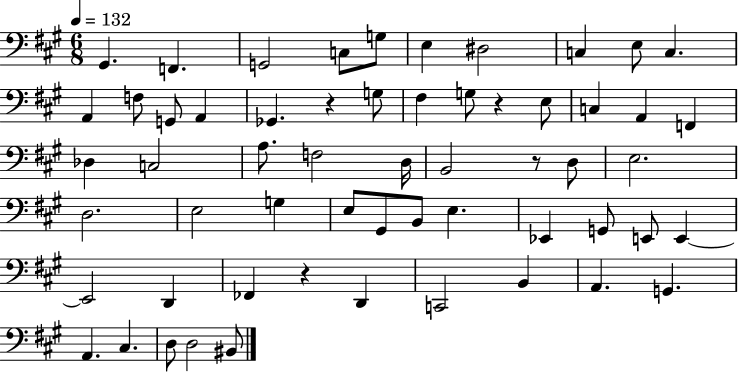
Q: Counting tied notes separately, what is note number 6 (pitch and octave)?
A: E3